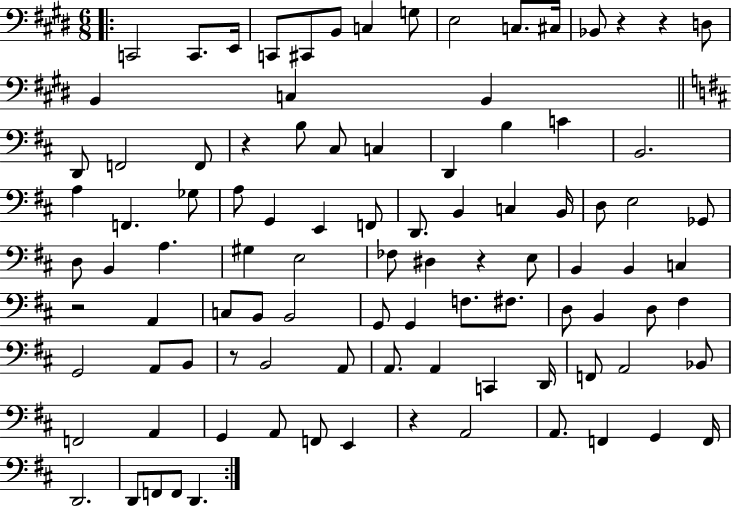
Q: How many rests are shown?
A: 7